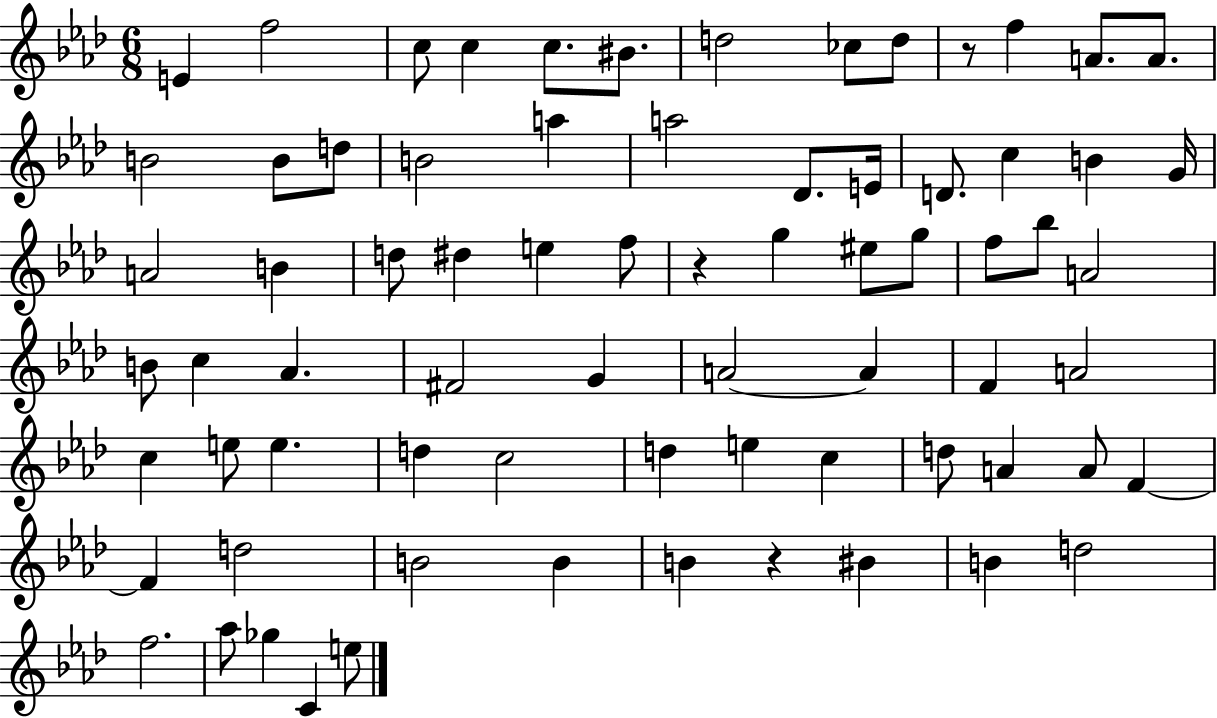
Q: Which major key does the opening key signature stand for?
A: Ab major